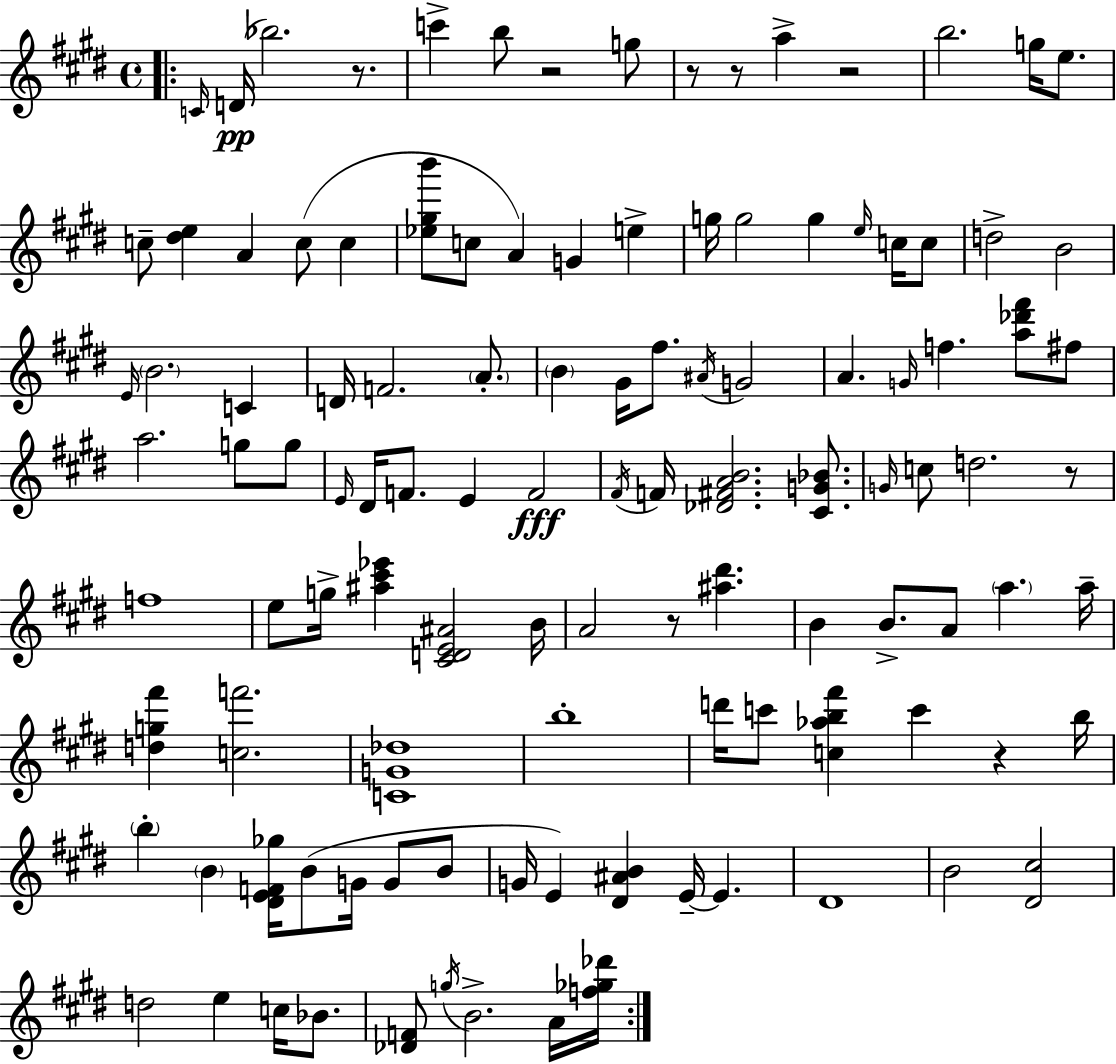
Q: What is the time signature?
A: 4/4